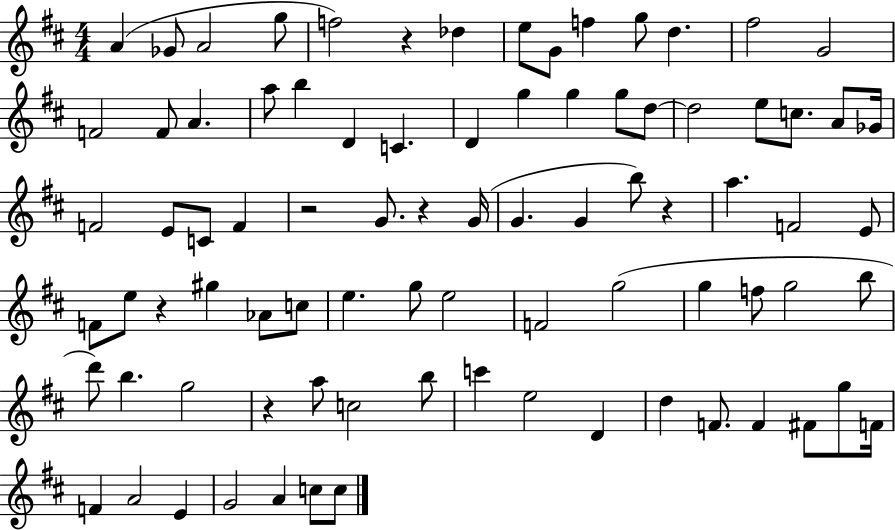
A4/q Gb4/e A4/h G5/e F5/h R/q Db5/q E5/e G4/e F5/q G5/e D5/q. F#5/h G4/h F4/h F4/e A4/q. A5/e B5/q D4/q C4/q. D4/q G5/q G5/q G5/e D5/e D5/h E5/e C5/e. A4/e Gb4/s F4/h E4/e C4/e F4/q R/h G4/e. R/q G4/s G4/q. G4/q B5/e R/q A5/q. F4/h E4/e F4/e E5/e R/q G#5/q Ab4/e C5/e E5/q. G5/e E5/h F4/h G5/h G5/q F5/e G5/h B5/e D6/e B5/q. G5/h R/q A5/e C5/h B5/e C6/q E5/h D4/q D5/q F4/e. F4/q F#4/e G5/e F4/s F4/q A4/h E4/q G4/h A4/q C5/e C5/e